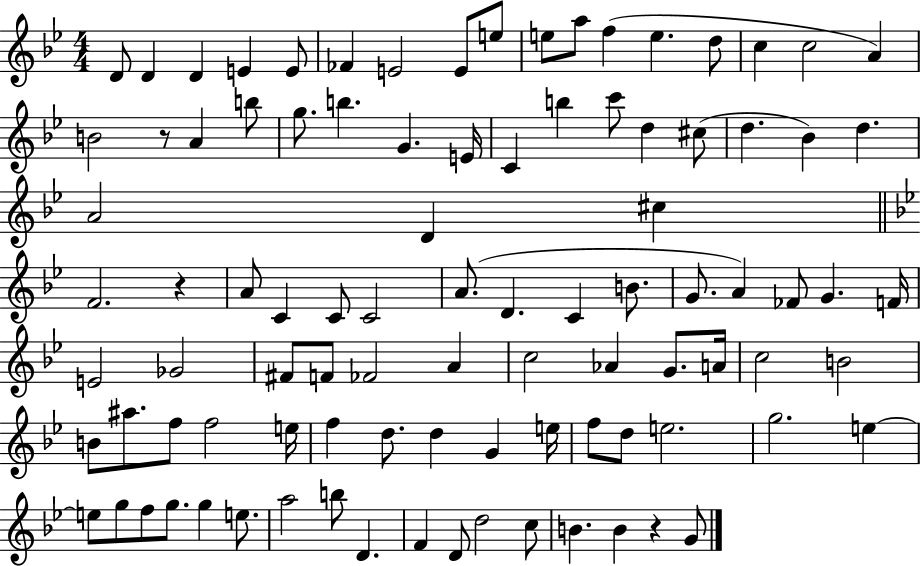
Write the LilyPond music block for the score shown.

{
  \clef treble
  \numericTimeSignature
  \time 4/4
  \key bes \major
  d'8 d'4 d'4 e'4 e'8 | fes'4 e'2 e'8 e''8 | e''8 a''8 f''4( e''4. d''8 | c''4 c''2 a'4) | \break b'2 r8 a'4 b''8 | g''8. b''4. g'4. e'16 | c'4 b''4 c'''8 d''4 cis''8( | d''4. bes'4) d''4. | \break a'2 d'4 cis''4 | \bar "||" \break \key bes \major f'2. r4 | a'8 c'4 c'8 c'2 | a'8.( d'4. c'4 b'8. | g'8. a'4) fes'8 g'4. f'16 | \break e'2 ges'2 | fis'8 f'8 fes'2 a'4 | c''2 aes'4 g'8. a'16 | c''2 b'2 | \break b'8 ais''8. f''8 f''2 e''16 | f''4 d''8. d''4 g'4 e''16 | f''8 d''8 e''2. | g''2. e''4~ | \break e''8 g''8 f''8 g''8. g''4 e''8. | a''2 b''8 d'4. | f'4 d'8 d''2 c''8 | b'4. b'4 r4 g'8 | \break \bar "|."
}